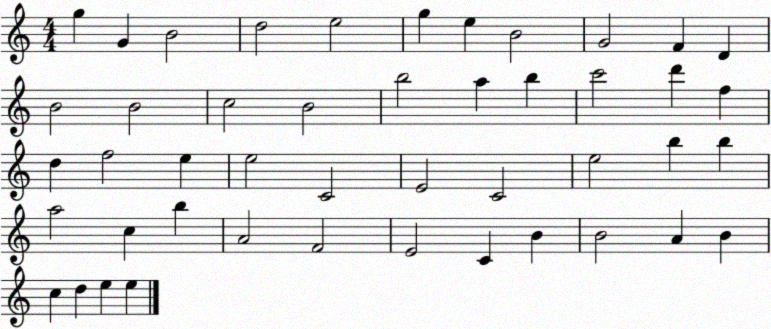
X:1
T:
M:4/4
L:1/8
K:C
g2 G2 B4 | d4 e4 | g2 e2 B4 | G4 F2 D2 |
B4 B4 | c4 B4 | b4 a2 b2 | c'4 d'2 f2 |
d2 f4 e2 | e4 C4 | E4 C4 | e4 b2 b2 |
a4 c2 b2 | A4 F4 | E4 C2 B2 | B4 A2 B2 |
c2 d2 e2 e2 |]